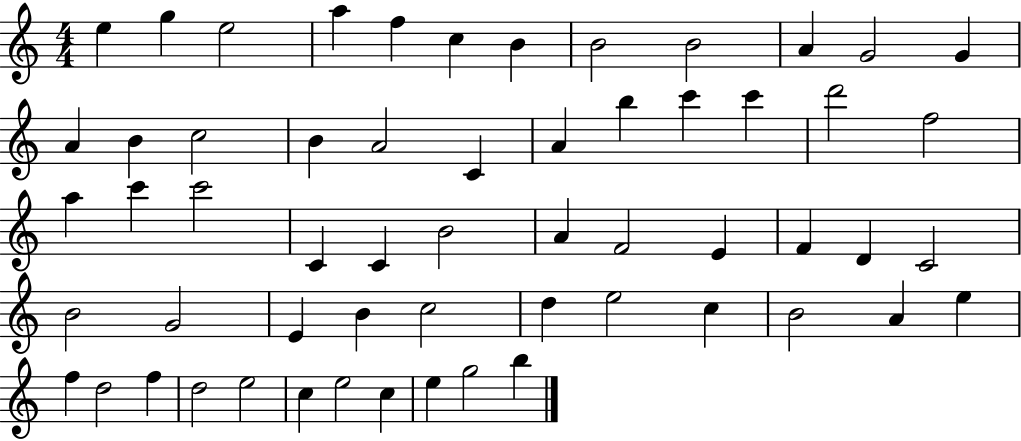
X:1
T:
M:4/4
L:1/8
K:C
e2 g2 e4 | a2 f2 c2 B2 | B4 B4 | A2 G4 G2 |
A2 B2 c4 | B2 A4 C2 | A2 b2 c'2 c'2 | d'4 f4 |
a2 c'2 c'4 | C2 C2 B4 | A2 F4 E2 | F2 D2 C4 |
B4 G4 | E2 B2 c4 | d2 e4 c2 | B4 A2 e2 |
f2 d4 f2 | d4 e4 | c2 e4 c2 | e2 g4 b2 |]